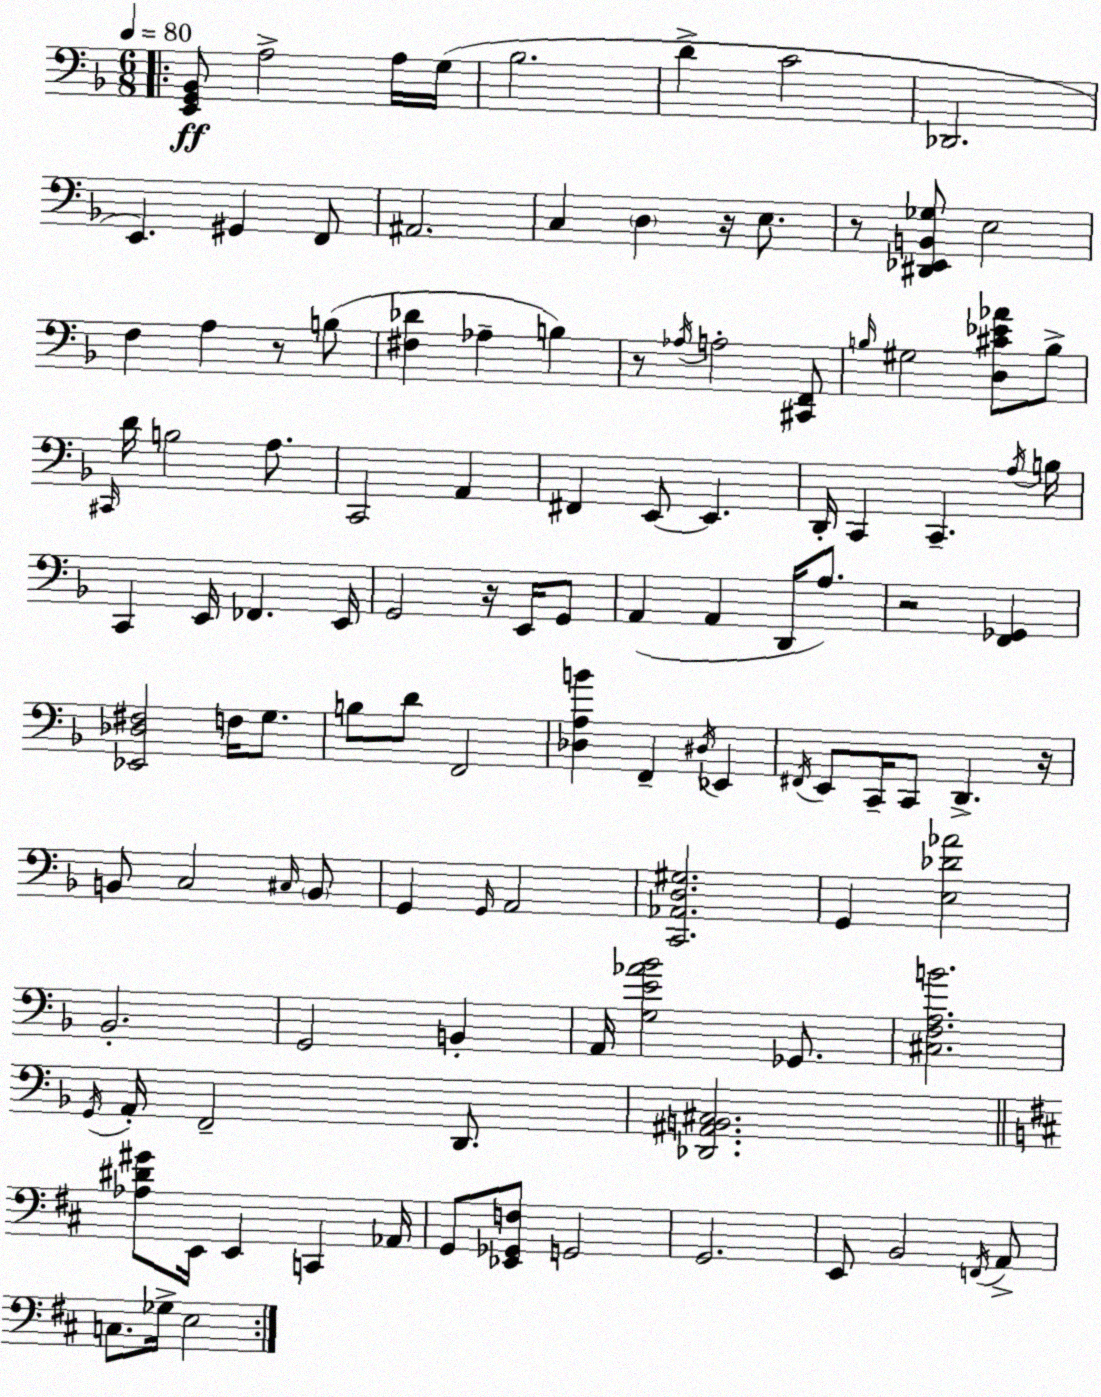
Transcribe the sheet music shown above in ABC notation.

X:1
T:
M:6/8
L:1/8
Q:1/4=80
K:Dm clef=bass
|: !ff![E,,G,,B,,] !accent!A,4 A,/2 (G,/2 | B,6 | !accent!D2 C4 | _D,,6 |
E,,3) ^G,,2 F,, | ^A,,6 | C,2 D,2 z/2 E,3/2 | z [^D,,_E,,=B,,_G,] =E,4 |
F,2 A,2 z (=B, | [^F,_D]2 !tenuto!_A,2 =B,2) | z {/_A,/2} .=A,4 [^C,,F,,] | {=B,/2} ^G,4 [D,^C_E_A] !accent!=B, |
{^C,,/2} D/2 =B,4 A,3/2 | C,,4 A,,2 | ^F,,2 E,,- E,,3 | .D,,/2 C,,2 !tenuto!C,,3 {/A,/2} =B,/2 |
C,,2 E,,/2 _F,,3 E,,/2 | G,,4 z/2 E,,/2 G,, | (A,,2 A,,2 D,,/2 A,3/2) | z4 [F,,_G,,]2 |
[_E,,_D,^F,]4 =F,/2 G,3/2 | =B, D F,,4 | [_D,A,=B]2 !tenuto!F,,2 {/^D,/2} _E,,2 | {/^F,,/2} E,, !tenuto!C,,/2 C,, !accent!D,,3 z/2 |
=B,, C,4 {^C,/2} =B,, | G,,2 {G,,/2} A,,4 | [C,,_A,,D,^G,]6 | G,,2 [E,_D_A]4 |
.B,,6 | G,,4 .=B,,2 | A,,/2 [G,E_AB]4 _G,,3/2 | [^C,F,A,=B]6 |
{/G,,/2} .A,,/2 !tenuto!F,,4 D,,3/2 | [_D,,^A,,=B,,^C,]6 ||
K:D clef=bass
[_A,^D^G] E,,/2 E,,2 =C,,2 _A,,/2 | G,, [_E,,_G,,=F,] =G,,4 | G,,6 | E,, B,,4 {/=F,,/2} !accent!A,, |
=C,3/2 !accent!_G,/2 E,4 :|